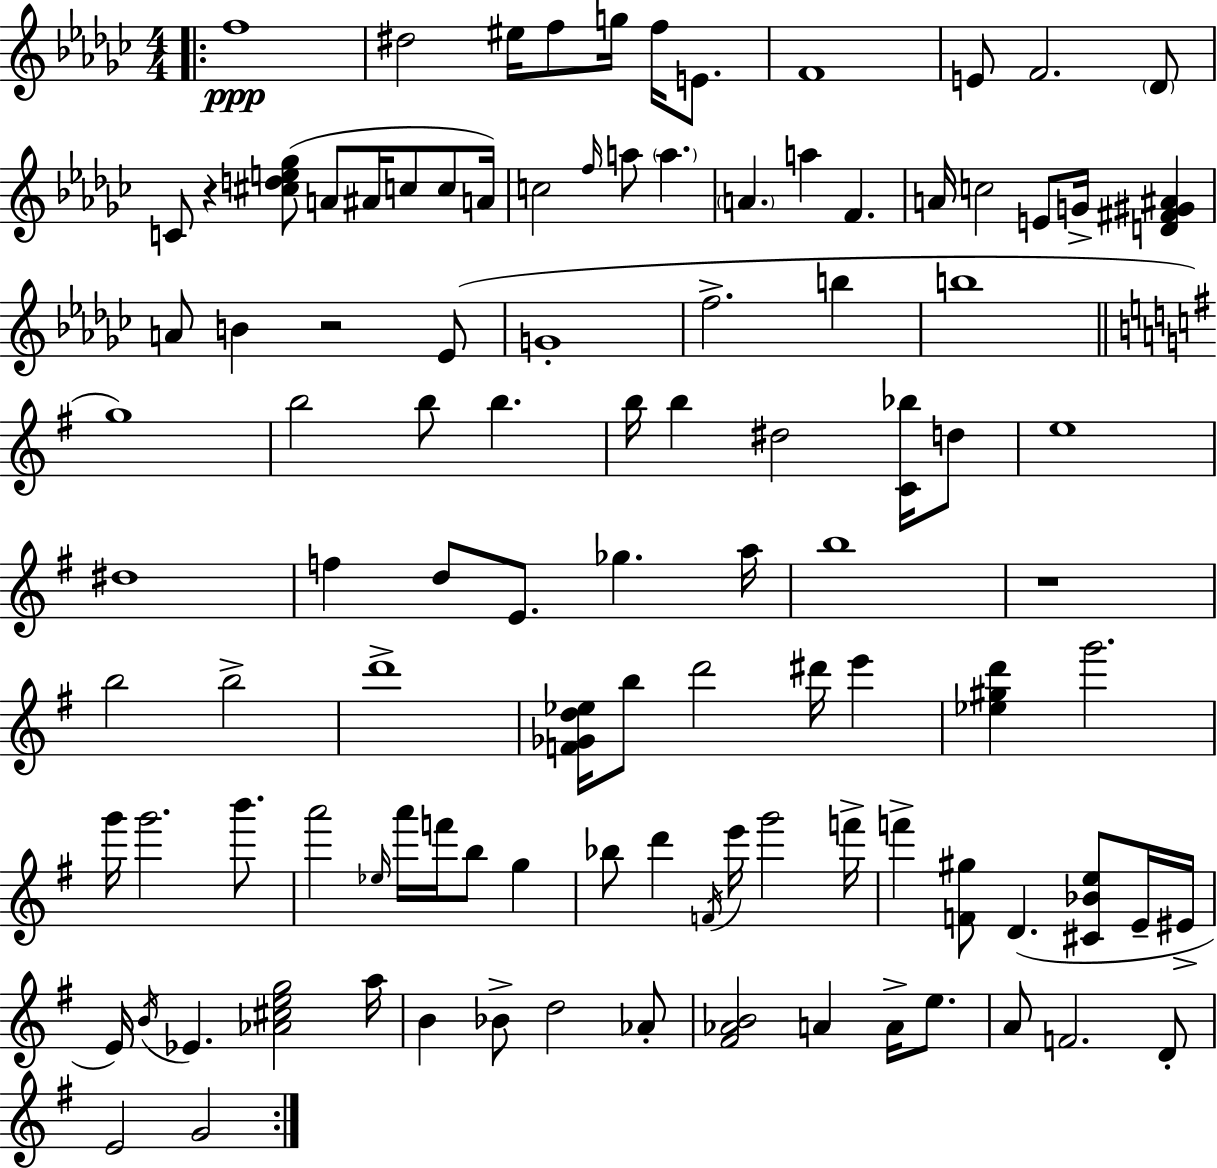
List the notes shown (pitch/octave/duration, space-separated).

F5/w D#5/h E#5/s F5/e G5/s F5/s E4/e. F4/w E4/e F4/h. Db4/e C4/e R/q [C#5,D5,E5,Gb5]/e A4/e A#4/s C5/e C5/e A4/s C5/h {F5/s} A5/e A5/q. A4/q. A5/q F4/q. A4/s C5/h E4/e G4/s [D4,F#4,G#4,A#4]/q A4/e B4/q R/h Eb4/e G4/w F5/h. B5/q B5/w G5/w B5/h B5/e B5/q. B5/s B5/q D#5/h [C4,Bb5]/s D5/e E5/w D#5/w F5/q D5/e E4/e. Gb5/q. A5/s B5/w R/w B5/h B5/h D6/w [F4,Gb4,D5,Eb5]/s B5/e D6/h D#6/s E6/q [Eb5,G#5,D6]/q G6/h. G6/s G6/h. B6/e. A6/h {Eb5/s} A6/s F6/s B5/e G5/q Bb5/e D6/q {F4/s} E6/s G6/h F6/s F6/q [F4,G#5]/e D4/q. [C#4,Bb4,E5]/e E4/s E#4/s E4/s {B4/s} Eb4/q. [Ab4,C#5,E5,G5]/h A5/s B4/q Bb4/e D5/h Ab4/e [F#4,Ab4,B4]/h A4/q A4/s E5/e. A4/e F4/h. D4/e E4/h G4/h